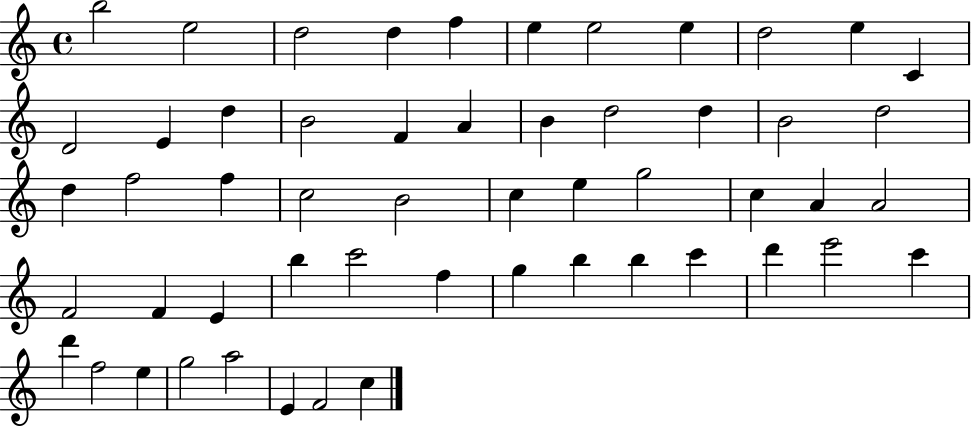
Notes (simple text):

B5/h E5/h D5/h D5/q F5/q E5/q E5/h E5/q D5/h E5/q C4/q D4/h E4/q D5/q B4/h F4/q A4/q B4/q D5/h D5/q B4/h D5/h D5/q F5/h F5/q C5/h B4/h C5/q E5/q G5/h C5/q A4/q A4/h F4/h F4/q E4/q B5/q C6/h F5/q G5/q B5/q B5/q C6/q D6/q E6/h C6/q D6/q F5/h E5/q G5/h A5/h E4/q F4/h C5/q